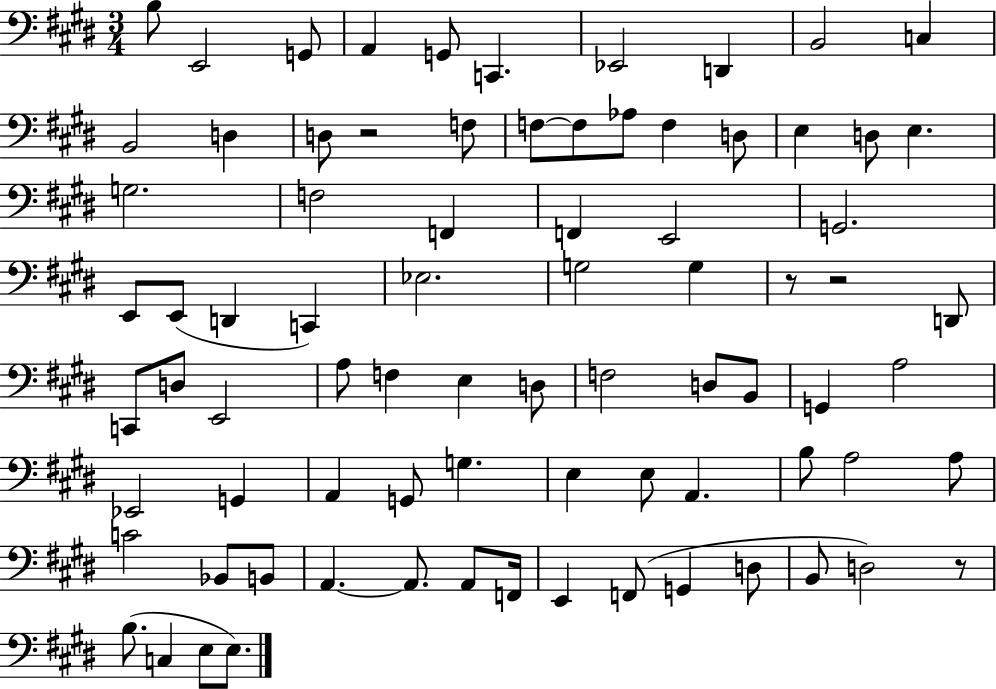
B3/e E2/h G2/e A2/q G2/e C2/q. Eb2/h D2/q B2/h C3/q B2/h D3/q D3/e R/h F3/e F3/e F3/e Ab3/e F3/q D3/e E3/q D3/e E3/q. G3/h. F3/h F2/q F2/q E2/h G2/h. E2/e E2/e D2/q C2/q Eb3/h. G3/h G3/q R/e R/h D2/e C2/e D3/e E2/h A3/e F3/q E3/q D3/e F3/h D3/e B2/e G2/q A3/h Eb2/h G2/q A2/q G2/e G3/q. E3/q E3/e A2/q. B3/e A3/h A3/e C4/h Bb2/e B2/e A2/q. A2/e. A2/e F2/s E2/q F2/e G2/q D3/e B2/e D3/h R/e B3/e. C3/q E3/e E3/e.